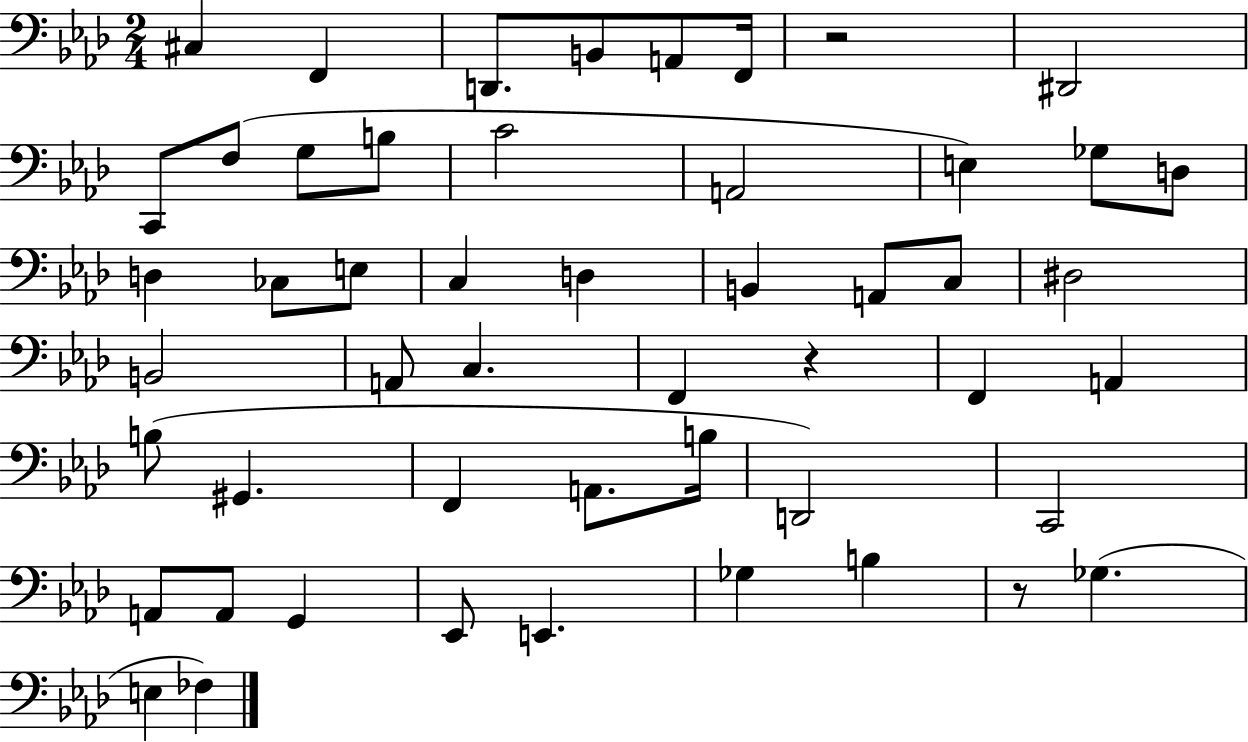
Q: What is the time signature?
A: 2/4